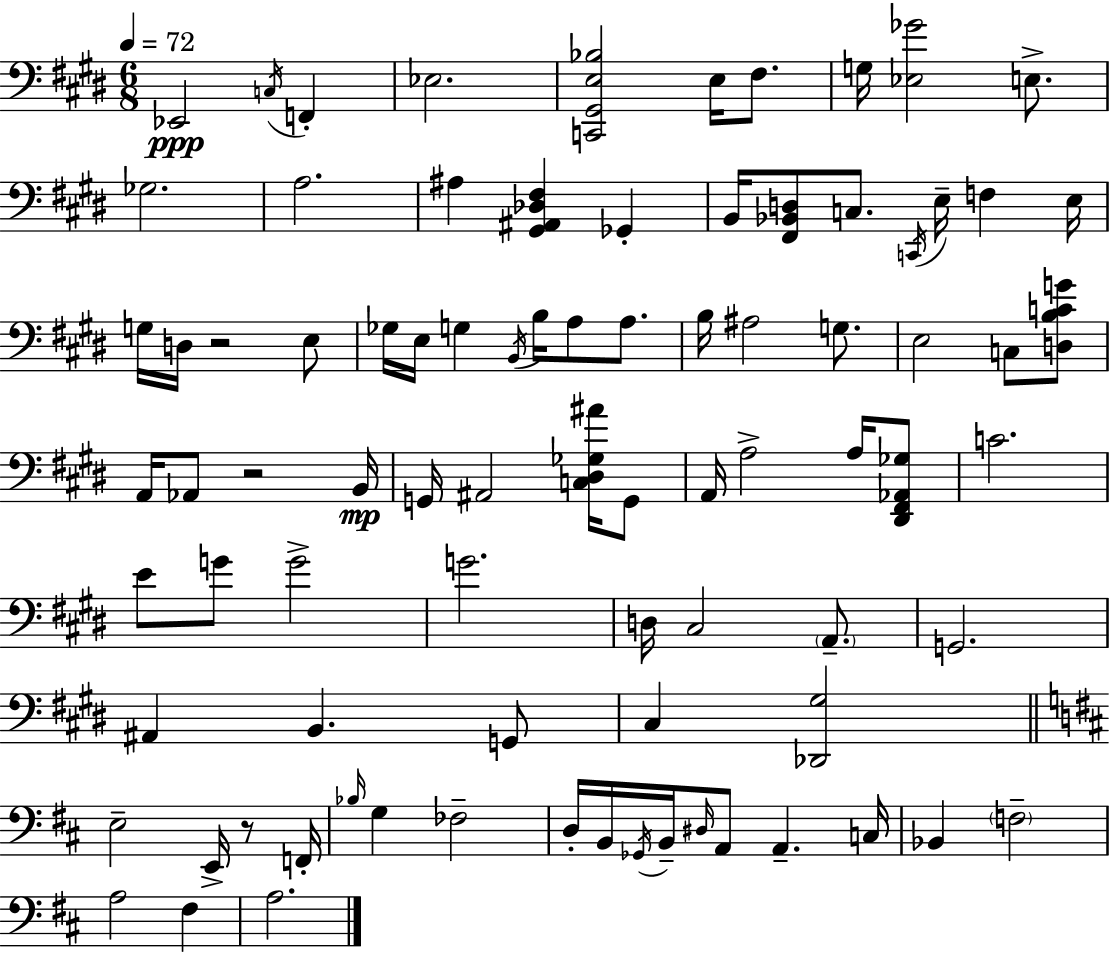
Eb2/h {C3/s} F2/q Eb3/h. [C2,G#2,E3,Bb3]/h E3/s F#3/e. G3/s [Eb3,Gb4]/h E3/e. Gb3/h. A3/h. A#3/q [G#2,A#2,Db3,F#3]/q Gb2/q B2/s [F#2,Bb2,D3]/e C3/e. {C2/s} E3/s F3/q E3/s G3/s D3/s R/h E3/e Gb3/s E3/s G3/q {B2/s} B3/s A3/e A3/e. B3/s A#3/h G3/e. E3/h C3/e [D3,B3,C4,G4]/e A2/s Ab2/e R/h B2/s G2/s A#2/h [C3,D#3,Gb3,A#4]/s G2/e A2/s A3/h A3/s [D#2,F#2,Ab2,Gb3]/e C4/h. E4/e G4/e G4/h G4/h. D3/s C#3/h A2/e. G2/h. A#2/q B2/q. G2/e C#3/q [Db2,G#3]/h E3/h E2/s R/e F2/s {Bb3/s} G3/q Fb3/h D3/s B2/s {Gb2/s} B2/s {D#3/s} A2/e A2/q. C3/s Bb2/q F3/h A3/h F#3/q A3/h.